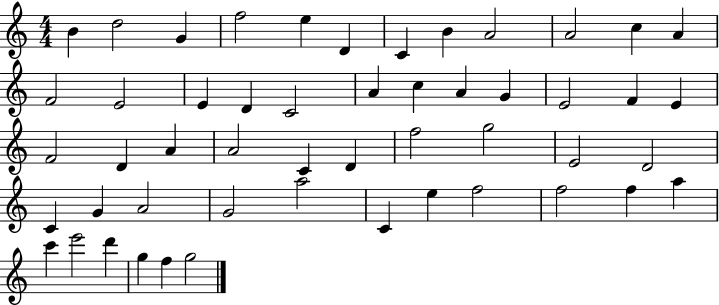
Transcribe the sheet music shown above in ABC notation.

X:1
T:
M:4/4
L:1/8
K:C
B2 d4 G2 | f4 e2 D2 | C2 B2 A4 | A4 c2 A2 |
F4 E4 | E2 D2 C4 | A2 c2 A2 G2 | E4 F2 E2 |
F4 D2 A2 | A4 C2 D2 | f4 g4 | E4 D4 |
C2 G2 A4 | G4 a4 | C2 e2 f4 | f4 f2 a2 |
c'2 e'4 d'2 | g2 f2 g4 |]